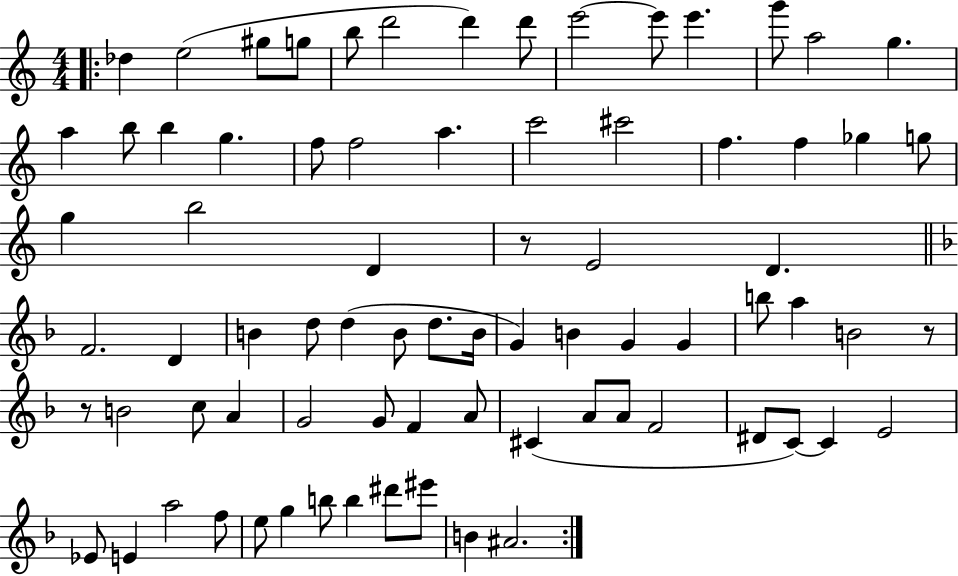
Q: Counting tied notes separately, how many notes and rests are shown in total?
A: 77